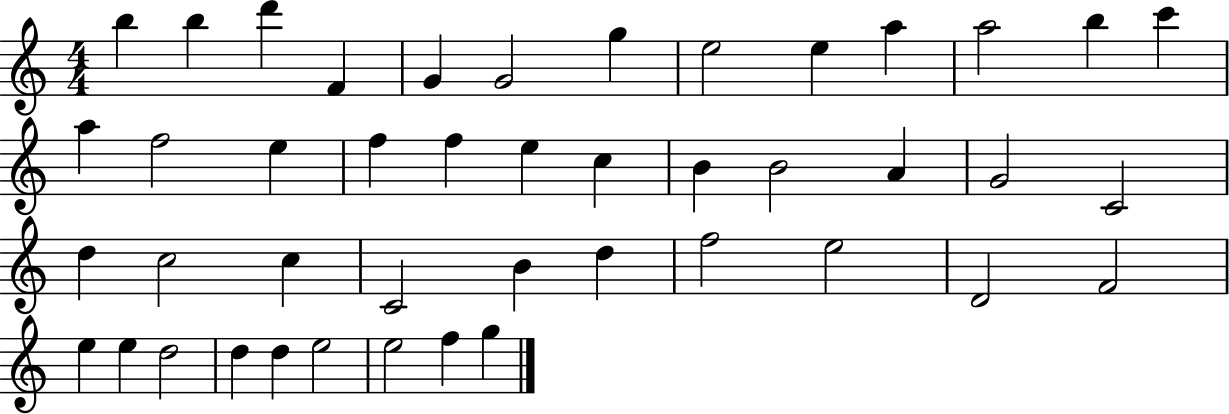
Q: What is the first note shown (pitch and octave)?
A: B5